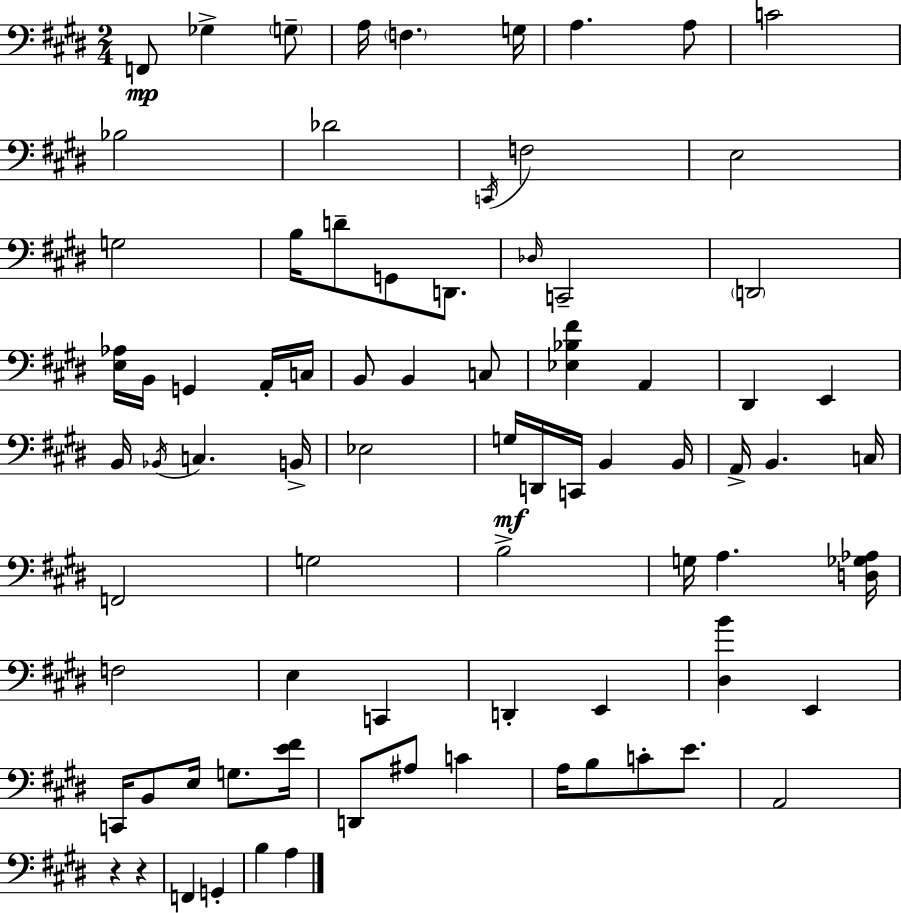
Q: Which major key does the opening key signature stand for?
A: E major